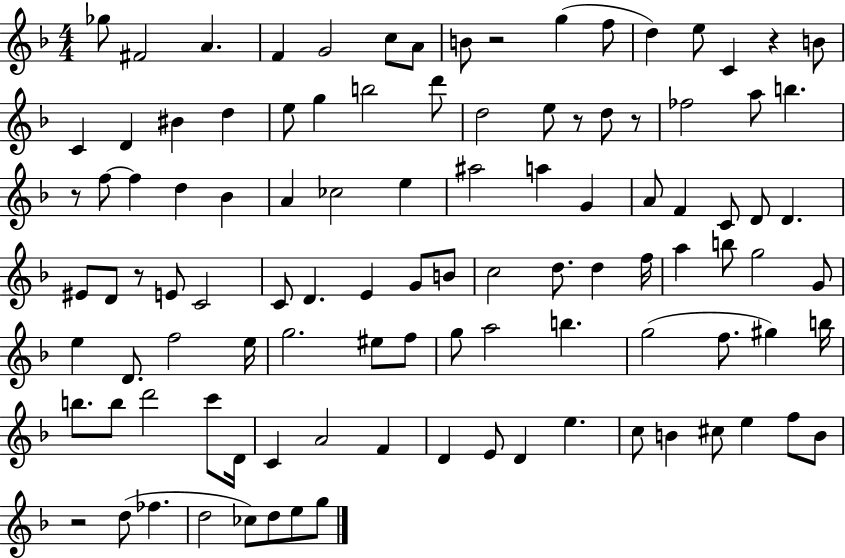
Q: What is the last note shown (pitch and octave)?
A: G5